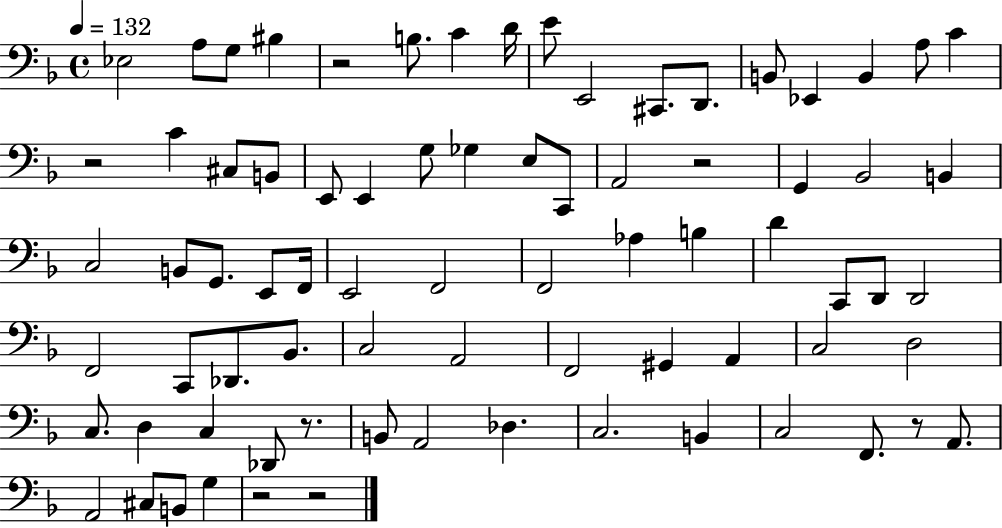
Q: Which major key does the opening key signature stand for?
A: F major